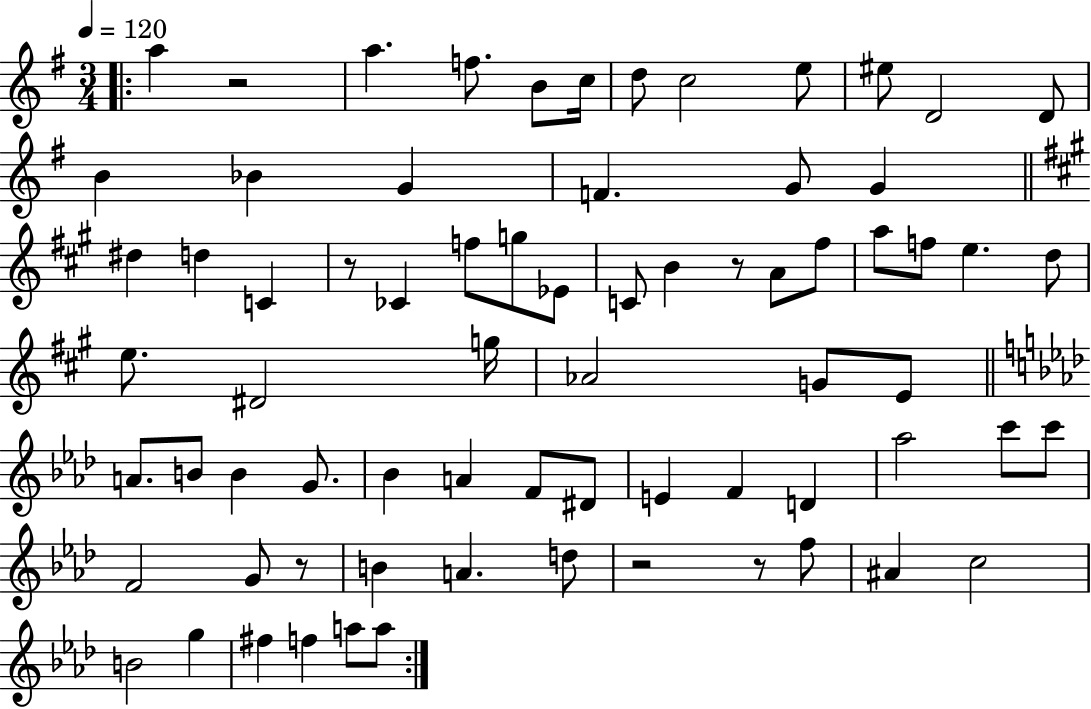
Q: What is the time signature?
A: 3/4